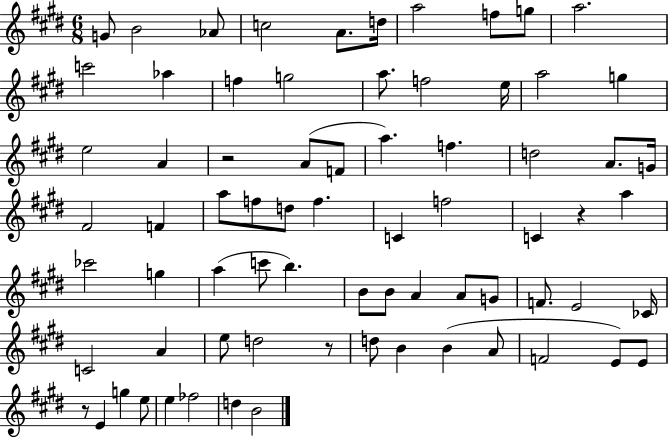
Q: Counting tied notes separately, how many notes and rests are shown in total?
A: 73